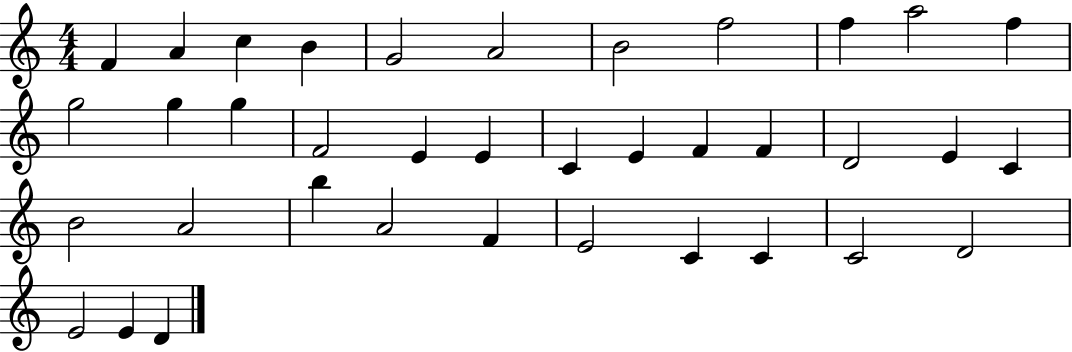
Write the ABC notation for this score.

X:1
T:
M:4/4
L:1/8
K:C
F2 A2 c2 B2 | G4 A4 | B4 f4 | f2 a4 f2 |
g4 g2 g2 | F4 E2 E2 | C2 E2 F2 F2 | D4 E2 C2 |
B4 A4 | b2 A4 F2 | E4 C2 C2 | C4 D4 |
E4 E2 D2 |]